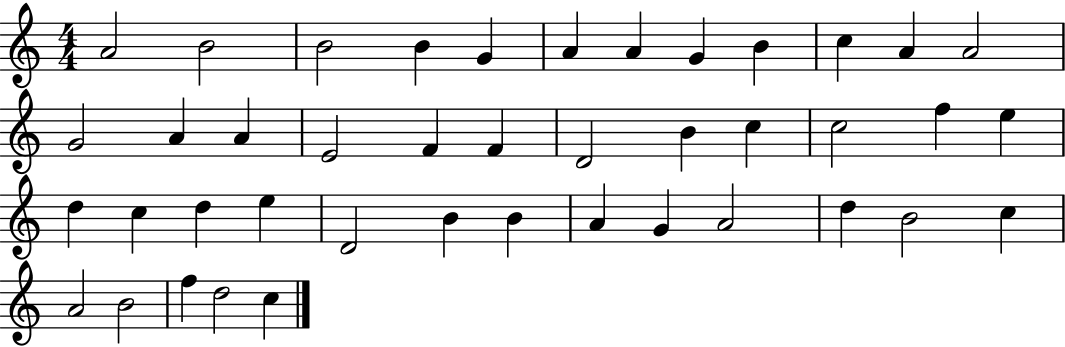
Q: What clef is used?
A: treble